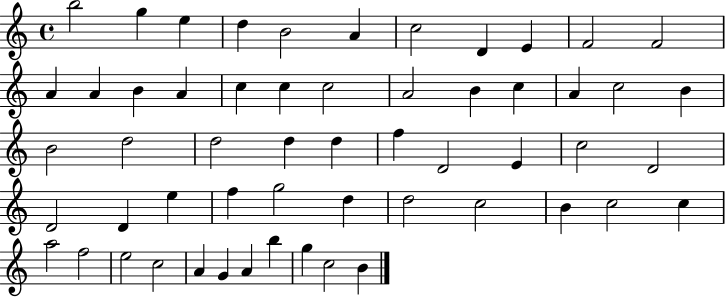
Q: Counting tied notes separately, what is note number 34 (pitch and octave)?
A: D4